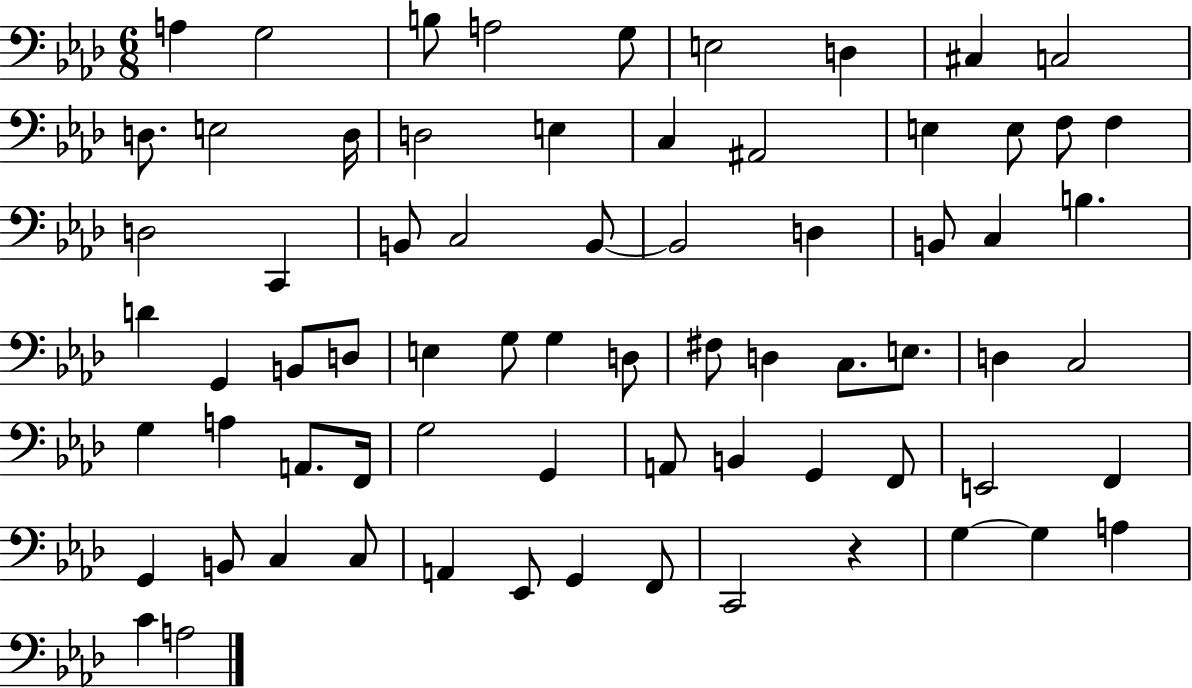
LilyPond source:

{
  \clef bass
  \numericTimeSignature
  \time 6/8
  \key aes \major
  a4 g2 | b8 a2 g8 | e2 d4 | cis4 c2 | \break d8. e2 d16 | d2 e4 | c4 ais,2 | e4 e8 f8 f4 | \break d2 c,4 | b,8 c2 b,8~ | b,2 d4 | b,8 c4 b4. | \break d'4 g,4 b,8 d8 | e4 g8 g4 d8 | fis8 d4 c8. e8. | d4 c2 | \break g4 a4 a,8. f,16 | g2 g,4 | a,8 b,4 g,4 f,8 | e,2 f,4 | \break g,4 b,8 c4 c8 | a,4 ees,8 g,4 f,8 | c,2 r4 | g4~ g4 a4 | \break c'4 a2 | \bar "|."
}